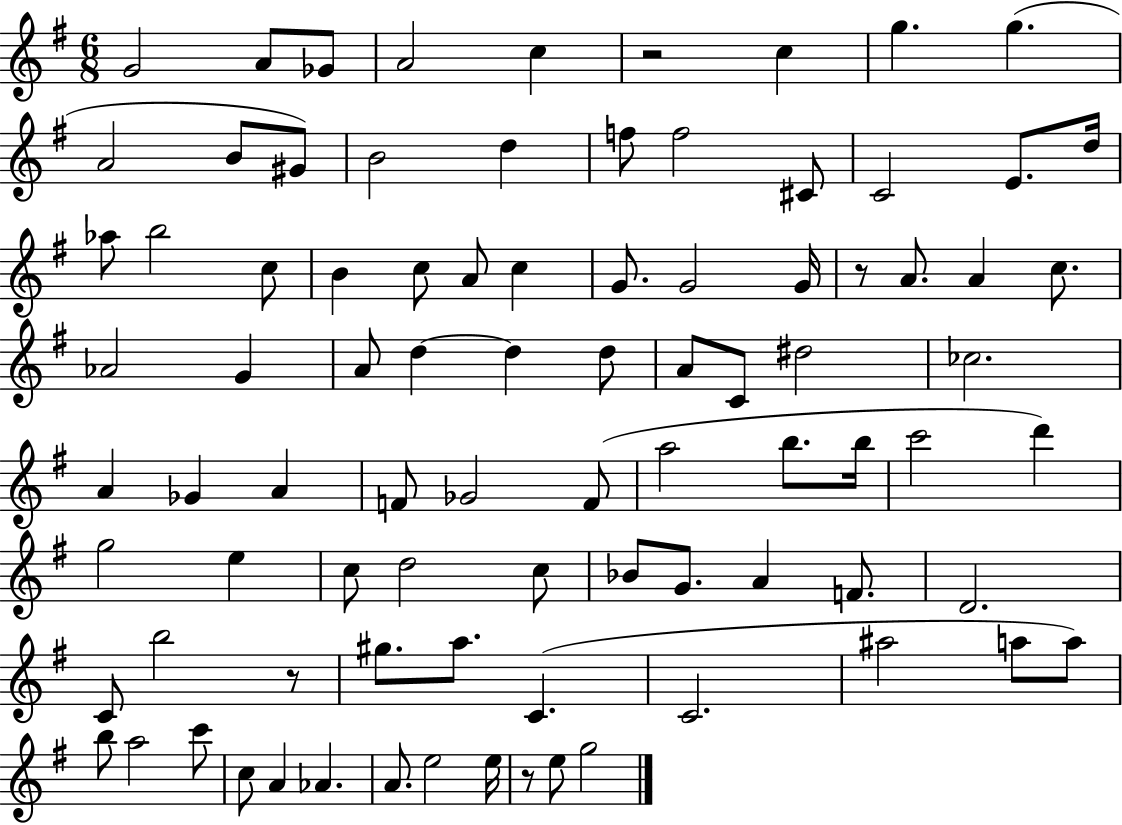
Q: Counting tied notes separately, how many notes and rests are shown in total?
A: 87